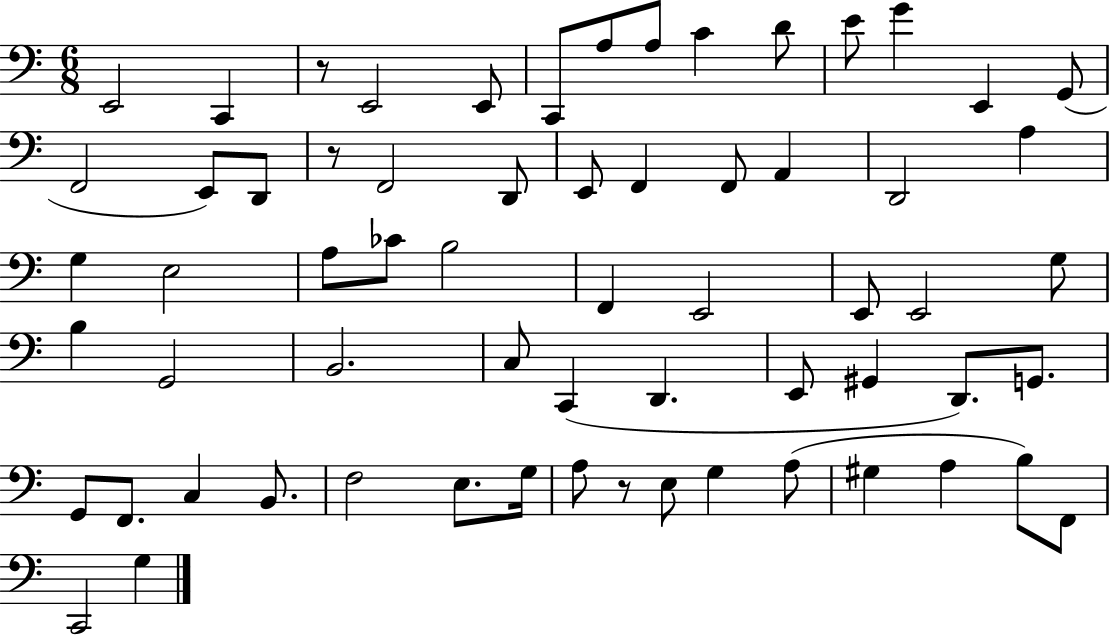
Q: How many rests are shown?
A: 3